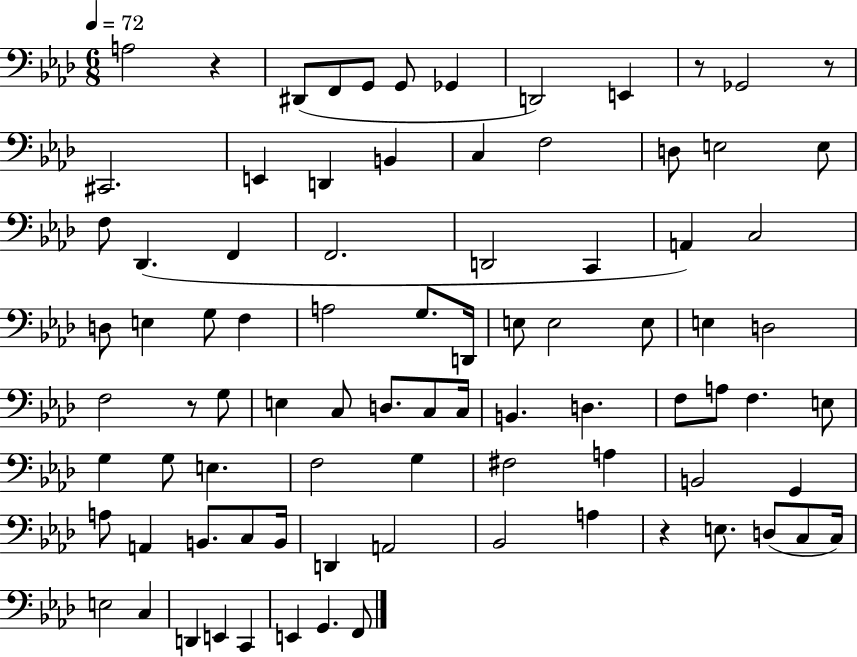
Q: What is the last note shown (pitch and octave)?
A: F2